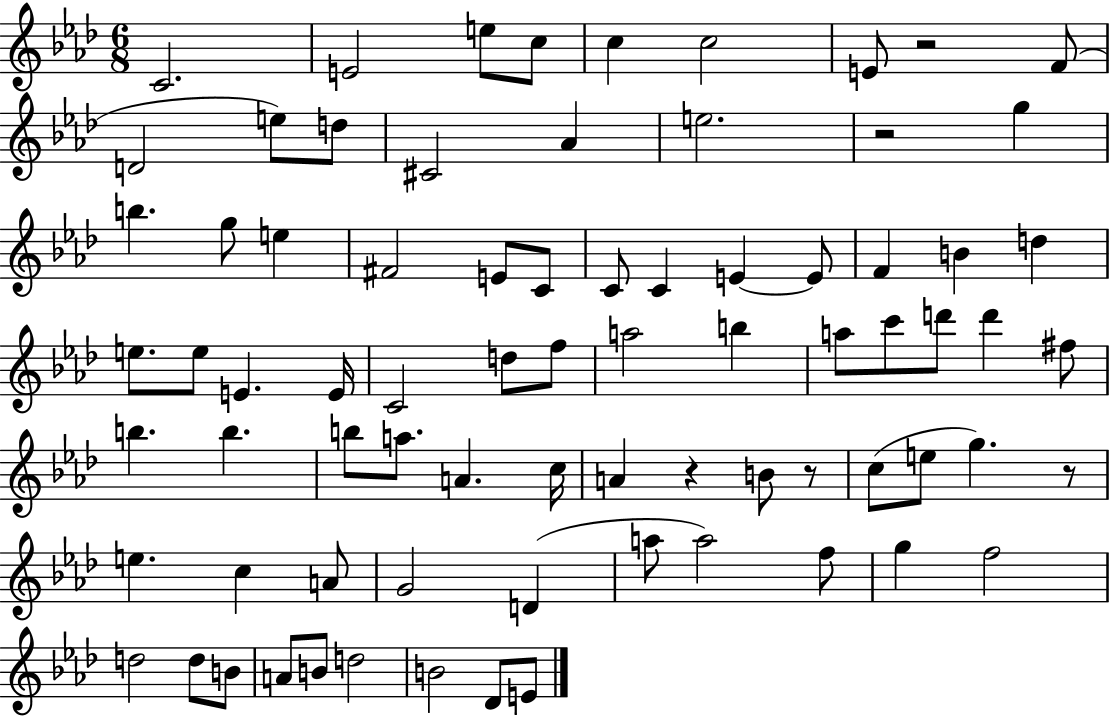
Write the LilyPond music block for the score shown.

{
  \clef treble
  \numericTimeSignature
  \time 6/8
  \key aes \major
  c'2. | e'2 e''8 c''8 | c''4 c''2 | e'8 r2 f'8( | \break d'2 e''8) d''8 | cis'2 aes'4 | e''2. | r2 g''4 | \break b''4. g''8 e''4 | fis'2 e'8 c'8 | c'8 c'4 e'4~ e'8 | f'4 b'4 d''4 | \break e''8. e''8 e'4. e'16 | c'2 d''8 f''8 | a''2 b''4 | a''8 c'''8 d'''8 d'''4 fis''8 | \break b''4. b''4. | b''8 a''8. a'4. c''16 | a'4 r4 b'8 r8 | c''8( e''8 g''4.) r8 | \break e''4. c''4 a'8 | g'2 d'4( | a''8 a''2) f''8 | g''4 f''2 | \break d''2 d''8 b'8 | a'8 b'8 d''2 | b'2 des'8 e'8 | \bar "|."
}